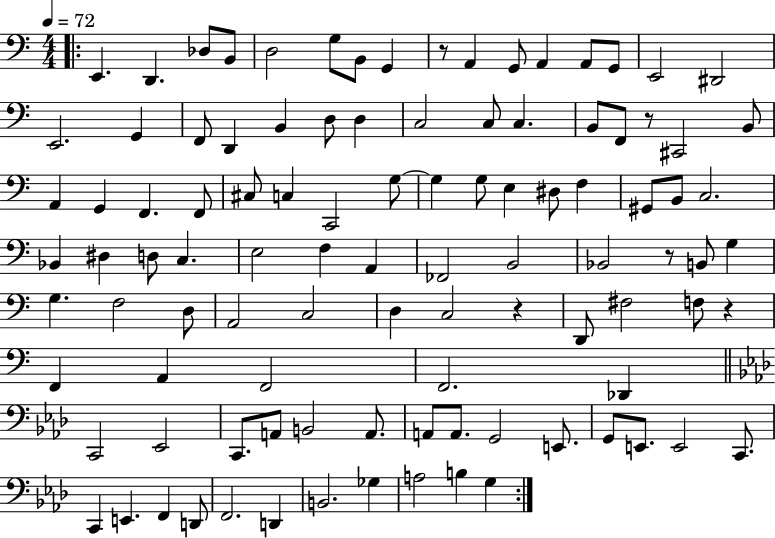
X:1
T:
M:4/4
L:1/8
Q:1/4=72
K:C clef=bass
|: E,,3 D,,3 _D, B,, | D,4 G, B,, G,,2 | z A,,2 G,, A,,2 A,, G,, | E,,4 ^D,,4 |
E,,6 G,,2 | F,, D,,2 B,,2 D, D,2 | C,4 C, C,3 | B,, F,, z ^C,,4 B,, |
A,,2 G,,2 F,,3 F,, | ^C, =C,2 =C,,4 G,- | G,2 G, E,2 ^D, F,2 | ^G,, B,, C,6 |
_B,,2 ^D,2 =D, C,3 | E,4 F,2 A,,2 | _F,,4 B,,4 | _B,,4 z =B,, G,2 |
G,3 F,4 D, | A,,4 C,4 | D,2 C,4 z2 | D,, ^F,4 =F, z2 |
F,,2 A,,2 F,,4 | F,,6 _D,,2 ||
K:Ab clef=bass
C,,4 E,,4 | C,,3/2 =A,, =B,,4 =A,,3/2 | =A,, =A,,3/2 G,,4 =E,,3/2 | G,, =E,,3/2 =E,,4 C,,3/2 |
C,,2 =E,,3 F,,2 =D,, | F,,6 =D,,2 | =B,,6 _G,2 | =A,4 =B,2 G,2 :|